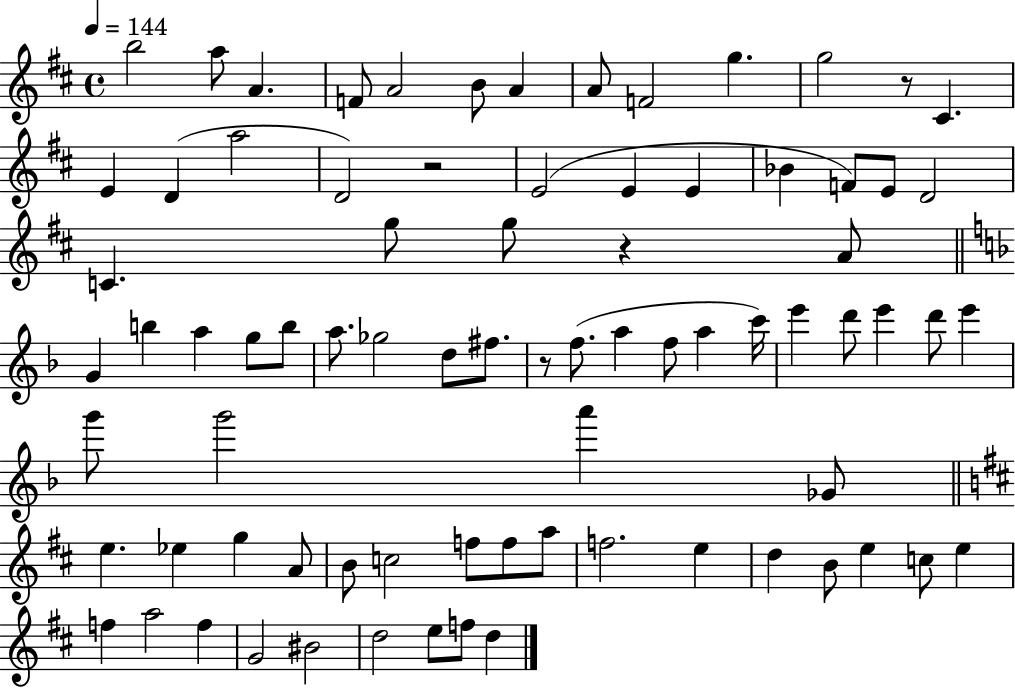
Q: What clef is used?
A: treble